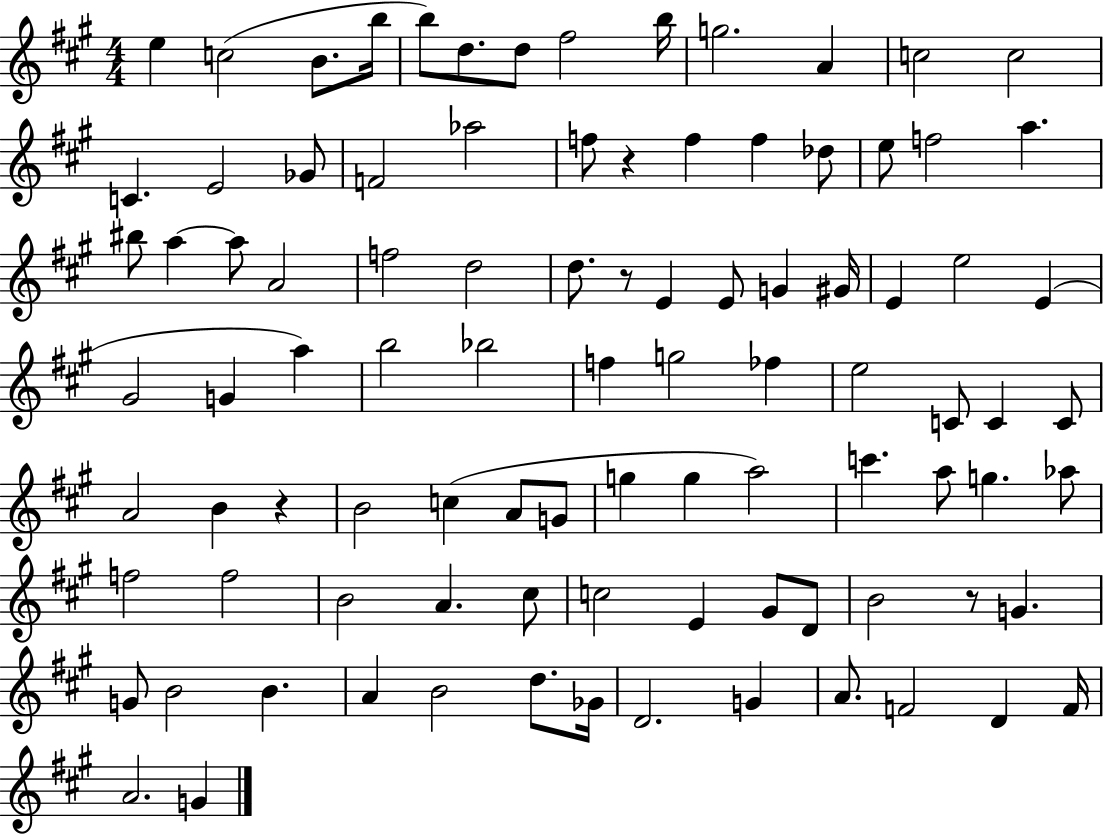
{
  \clef treble
  \numericTimeSignature
  \time 4/4
  \key a \major
  e''4 c''2( b'8. b''16 | b''8) d''8. d''8 fis''2 b''16 | g''2. a'4 | c''2 c''2 | \break c'4. e'2 ges'8 | f'2 aes''2 | f''8 r4 f''4 f''4 des''8 | e''8 f''2 a''4. | \break bis''8 a''4~ a''8 a'2 | f''2 d''2 | d''8. r8 e'4 e'8 g'4 gis'16 | e'4 e''2 e'4( | \break gis'2 g'4 a''4) | b''2 bes''2 | f''4 g''2 fes''4 | e''2 c'8 c'4 c'8 | \break a'2 b'4 r4 | b'2 c''4( a'8 g'8 | g''4 g''4 a''2) | c'''4. a''8 g''4. aes''8 | \break f''2 f''2 | b'2 a'4. cis''8 | c''2 e'4 gis'8 d'8 | b'2 r8 g'4. | \break g'8 b'2 b'4. | a'4 b'2 d''8. ges'16 | d'2. g'4 | a'8. f'2 d'4 f'16 | \break a'2. g'4 | \bar "|."
}